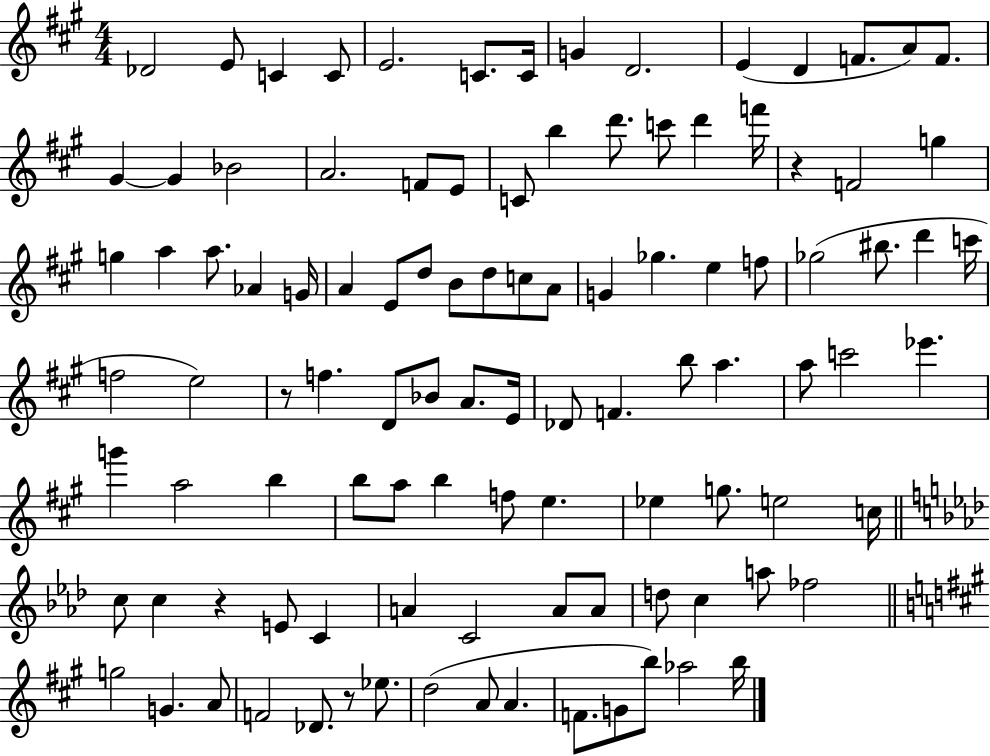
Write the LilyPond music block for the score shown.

{
  \clef treble
  \numericTimeSignature
  \time 4/4
  \key a \major
  des'2 e'8 c'4 c'8 | e'2. c'8. c'16 | g'4 d'2. | e'4( d'4 f'8. a'8) f'8. | \break gis'4~ gis'4 bes'2 | a'2. f'8 e'8 | c'8 b''4 d'''8. c'''8 d'''4 f'''16 | r4 f'2 g''4 | \break g''4 a''4 a''8. aes'4 g'16 | a'4 e'8 d''8 b'8 d''8 c''8 a'8 | g'4 ges''4. e''4 f''8 | ges''2( bis''8. d'''4 c'''16 | \break f''2 e''2) | r8 f''4. d'8 bes'8 a'8. e'16 | des'8 f'4. b''8 a''4. | a''8 c'''2 ees'''4. | \break g'''4 a''2 b''4 | b''8 a''8 b''4 f''8 e''4. | ees''4 g''8. e''2 c''16 | \bar "||" \break \key aes \major c''8 c''4 r4 e'8 c'4 | a'4 c'2 a'8 a'8 | d''8 c''4 a''8 fes''2 | \bar "||" \break \key a \major g''2 g'4. a'8 | f'2 des'8. r8 ees''8. | d''2( a'8 a'4. | f'8. g'8 b''8) aes''2 b''16 | \break \bar "|."
}